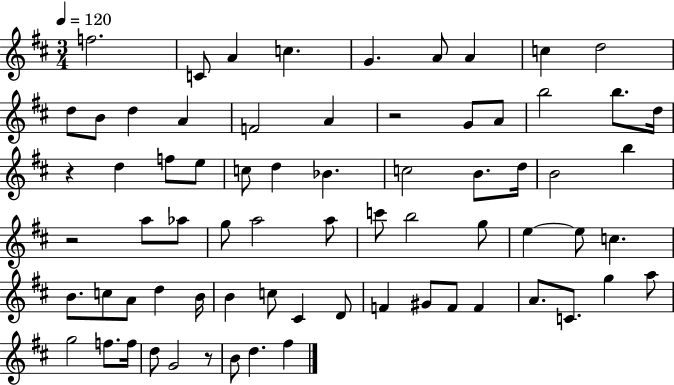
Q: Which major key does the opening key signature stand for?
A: D major